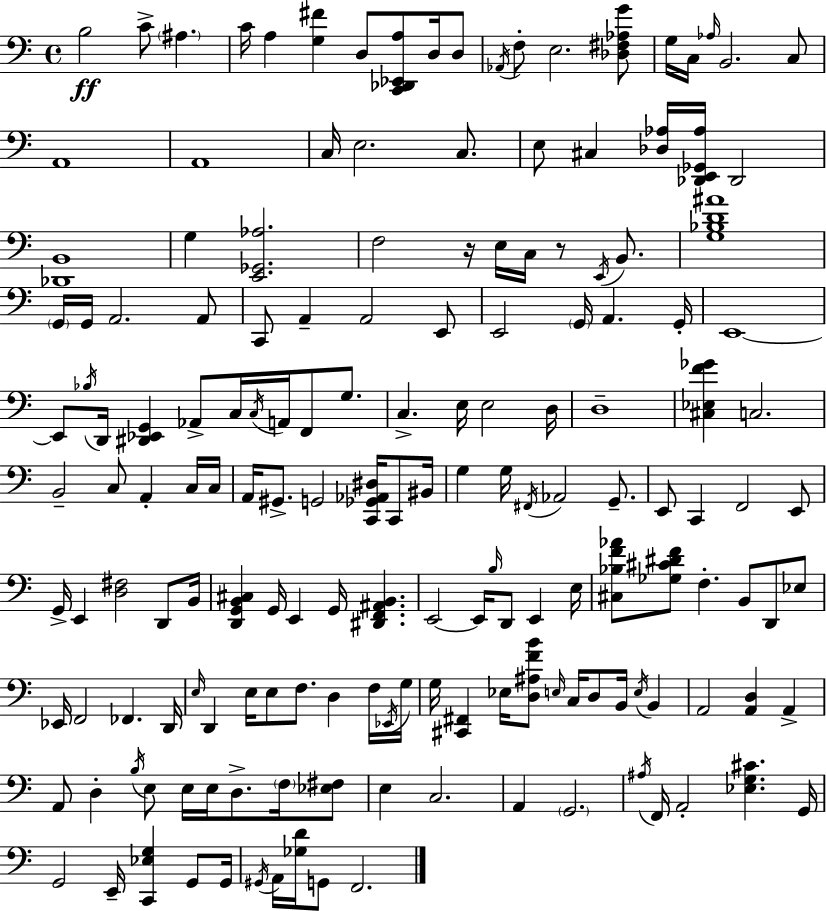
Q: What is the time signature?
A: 4/4